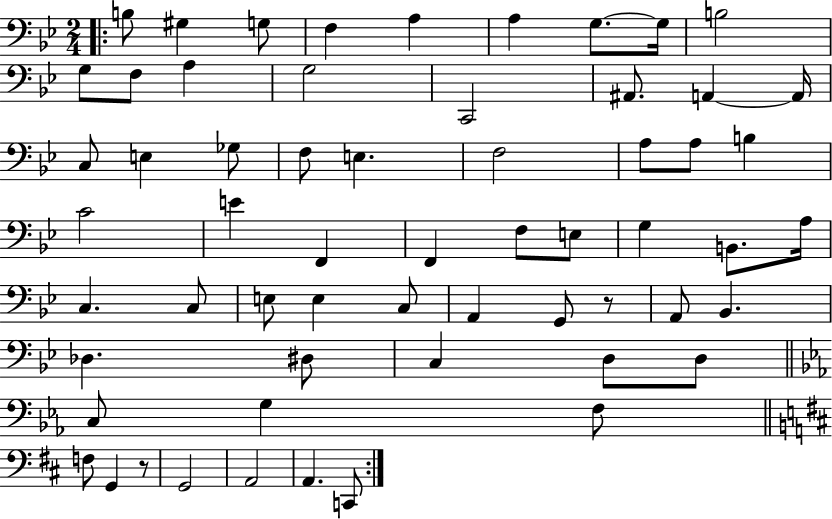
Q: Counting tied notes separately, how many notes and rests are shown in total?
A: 60